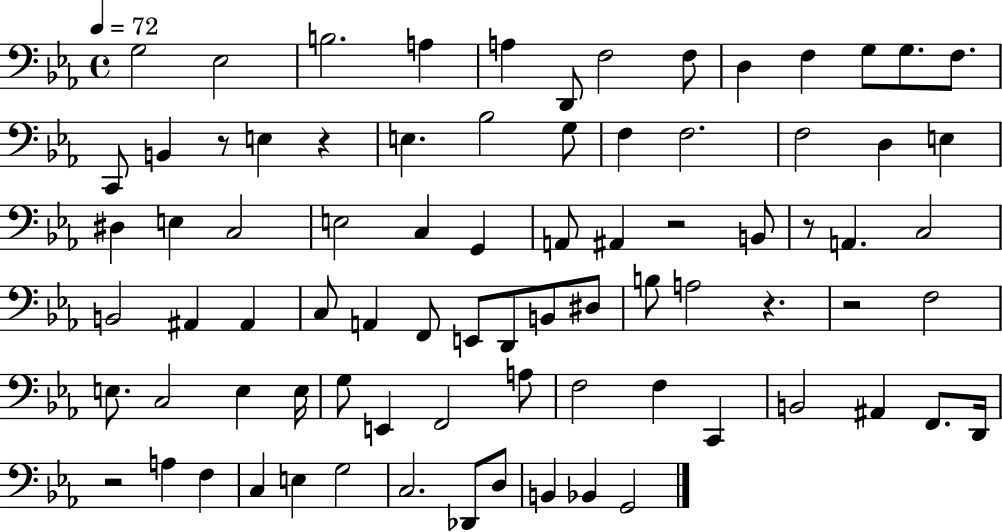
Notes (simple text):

G3/h Eb3/h B3/h. A3/q A3/q D2/e F3/h F3/e D3/q F3/q G3/e G3/e. F3/e. C2/e B2/q R/e E3/q R/q E3/q. Bb3/h G3/e F3/q F3/h. F3/h D3/q E3/q D#3/q E3/q C3/h E3/h C3/q G2/q A2/e A#2/q R/h B2/e R/e A2/q. C3/h B2/h A#2/q A#2/q C3/e A2/q F2/e E2/e D2/e B2/e D#3/e B3/e A3/h R/q. R/h F3/h E3/e. C3/h E3/q E3/s G3/e E2/q F2/h A3/e F3/h F3/q C2/q B2/h A#2/q F2/e. D2/s R/h A3/q F3/q C3/q E3/q G3/h C3/h. Db2/e D3/e B2/q Bb2/q G2/h